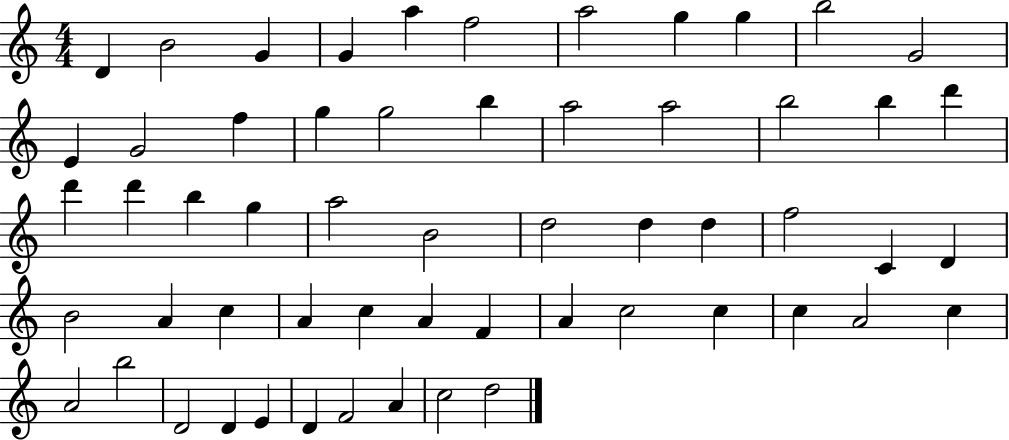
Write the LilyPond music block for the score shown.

{
  \clef treble
  \numericTimeSignature
  \time 4/4
  \key c \major
  d'4 b'2 g'4 | g'4 a''4 f''2 | a''2 g''4 g''4 | b''2 g'2 | \break e'4 g'2 f''4 | g''4 g''2 b''4 | a''2 a''2 | b''2 b''4 d'''4 | \break d'''4 d'''4 b''4 g''4 | a''2 b'2 | d''2 d''4 d''4 | f''2 c'4 d'4 | \break b'2 a'4 c''4 | a'4 c''4 a'4 f'4 | a'4 c''2 c''4 | c''4 a'2 c''4 | \break a'2 b''2 | d'2 d'4 e'4 | d'4 f'2 a'4 | c''2 d''2 | \break \bar "|."
}